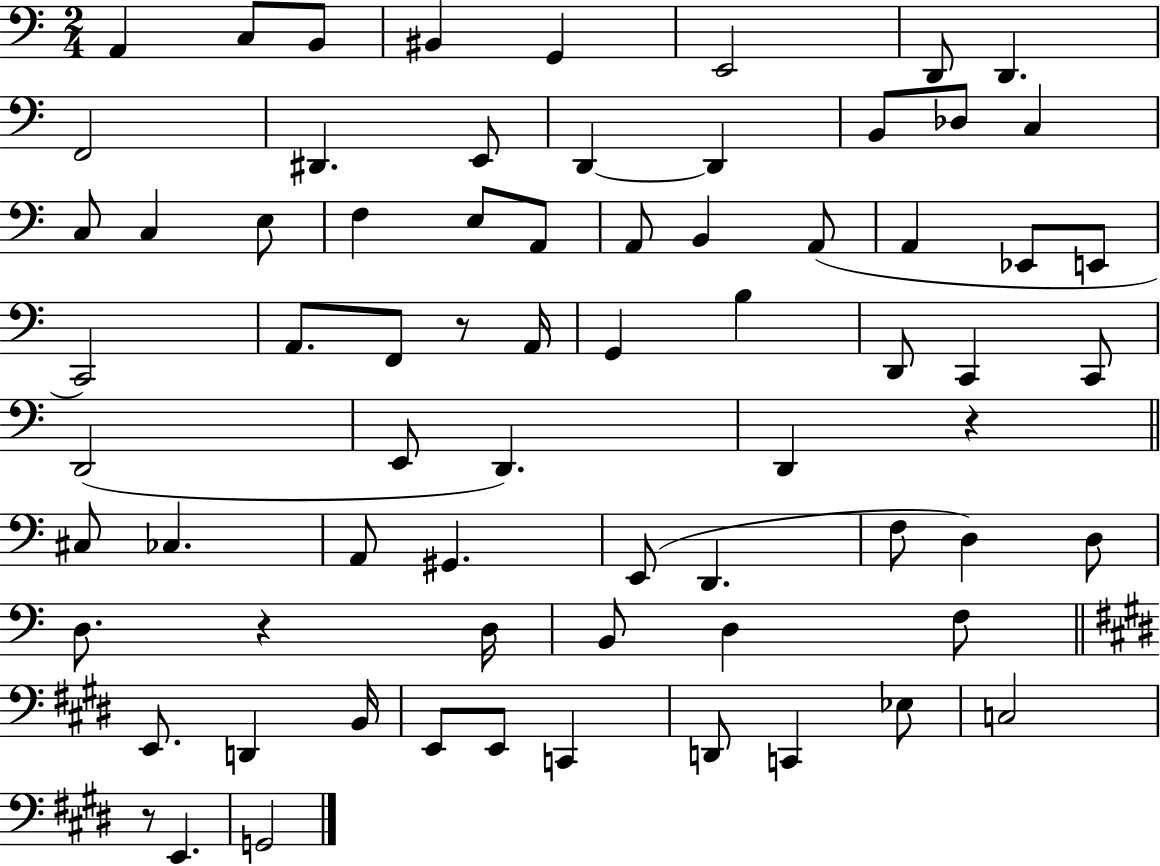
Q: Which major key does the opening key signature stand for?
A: C major